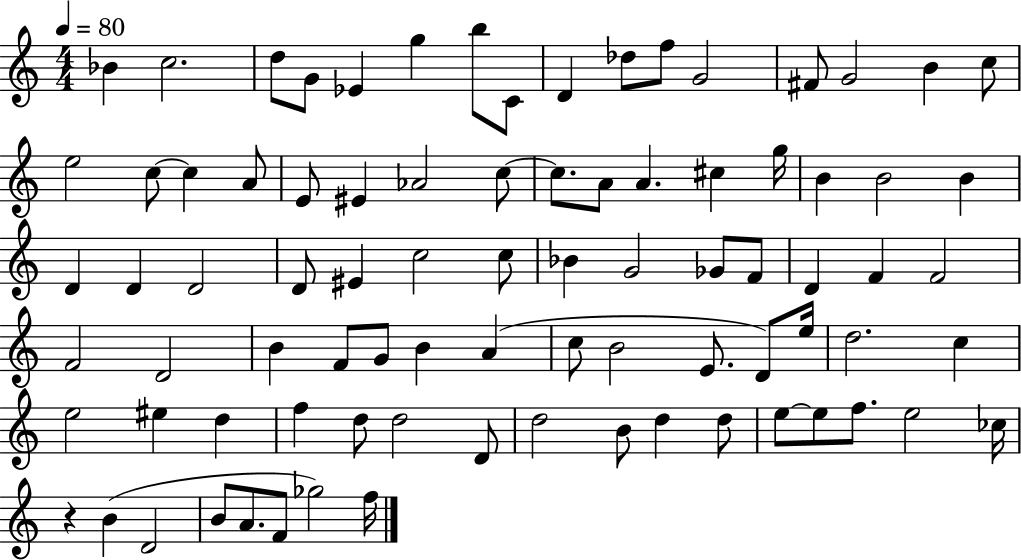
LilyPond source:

{
  \clef treble
  \numericTimeSignature
  \time 4/4
  \key c \major
  \tempo 4 = 80
  bes'4 c''2. | d''8 g'8 ees'4 g''4 b''8 c'8 | d'4 des''8 f''8 g'2 | fis'8 g'2 b'4 c''8 | \break e''2 c''8~ c''4 a'8 | e'8 eis'4 aes'2 c''8~ | c''8. a'8 a'4. cis''4 g''16 | b'4 b'2 b'4 | \break d'4 d'4 d'2 | d'8 eis'4 c''2 c''8 | bes'4 g'2 ges'8 f'8 | d'4 f'4 f'2 | \break f'2 d'2 | b'4 f'8 g'8 b'4 a'4( | c''8 b'2 e'8. d'8) e''16 | d''2. c''4 | \break e''2 eis''4 d''4 | f''4 d''8 d''2 d'8 | d''2 b'8 d''4 d''8 | e''8~ e''8 f''8. e''2 ces''16 | \break r4 b'4( d'2 | b'8 a'8. f'8 ges''2) f''16 | \bar "|."
}